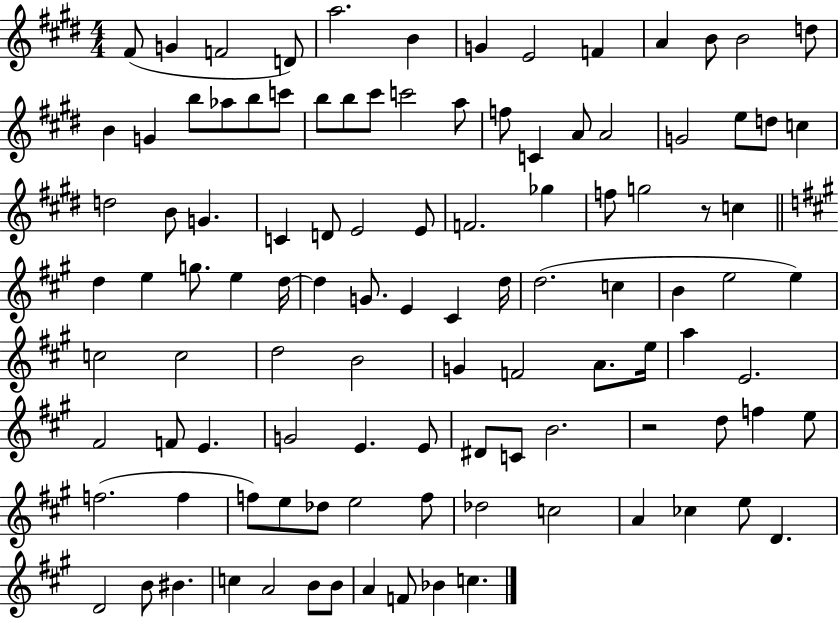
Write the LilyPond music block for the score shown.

{
  \clef treble
  \numericTimeSignature
  \time 4/4
  \key e \major
  fis'8( g'4 f'2 d'8) | a''2. b'4 | g'4 e'2 f'4 | a'4 b'8 b'2 d''8 | \break b'4 g'4 b''8 aes''8 b''8 c'''8 | b''8 b''8 cis'''8 c'''2 a''8 | f''8 c'4 a'8 a'2 | g'2 e''8 d''8 c''4 | \break d''2 b'8 g'4. | c'4 d'8 e'2 e'8 | f'2. ges''4 | f''8 g''2 r8 c''4 | \break \bar "||" \break \key a \major d''4 e''4 g''8. e''4 d''16~ | d''4 g'8. e'4 cis'4 d''16 | d''2.( c''4 | b'4 e''2 e''4) | \break c''2 c''2 | d''2 b'2 | g'4 f'2 a'8. e''16 | a''4 e'2. | \break fis'2 f'8 e'4. | g'2 e'4. e'8 | dis'8 c'8 b'2. | r2 d''8 f''4 e''8 | \break f''2.( f''4 | f''8) e''8 des''8 e''2 f''8 | des''2 c''2 | a'4 ces''4 e''8 d'4. | \break d'2 b'8 bis'4. | c''4 a'2 b'8 b'8 | a'4 f'8 bes'4 c''4. | \bar "|."
}